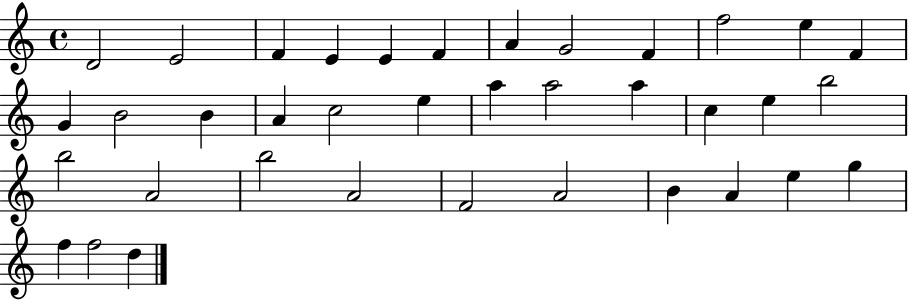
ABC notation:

X:1
T:
M:C
L:1/8
K:C
D4 E4 | F2 E2 E2 F2 | A2 G4 F2 | f4 e2 F2 |
G2 B4 B2 | A2 c4 e2 | a2 a4 a2 | c2 e2 b4 |
b4 A4 | b4 A4 | F4 A4 | B2 A2 e2 g2 |
f2 f4 d2 |]